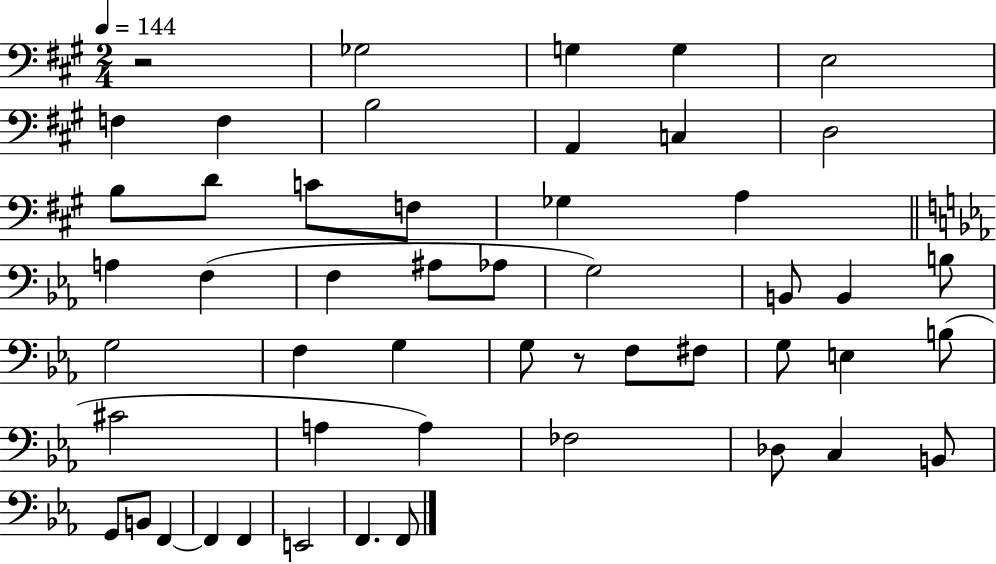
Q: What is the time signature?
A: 2/4